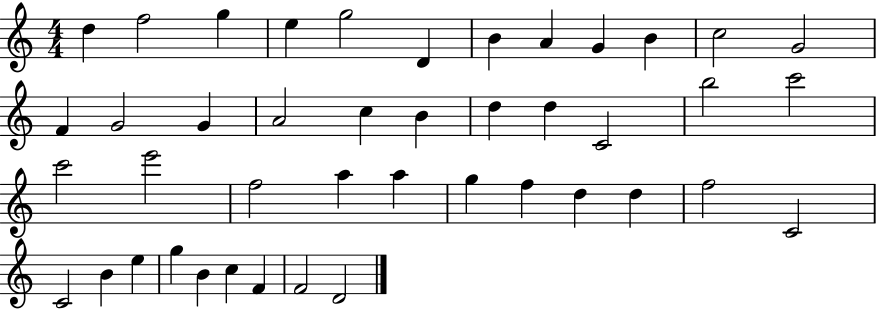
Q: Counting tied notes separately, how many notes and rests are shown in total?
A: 43